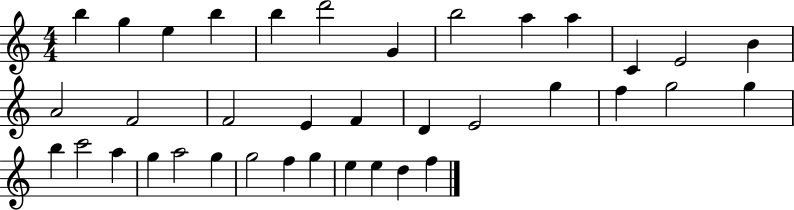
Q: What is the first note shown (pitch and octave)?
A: B5